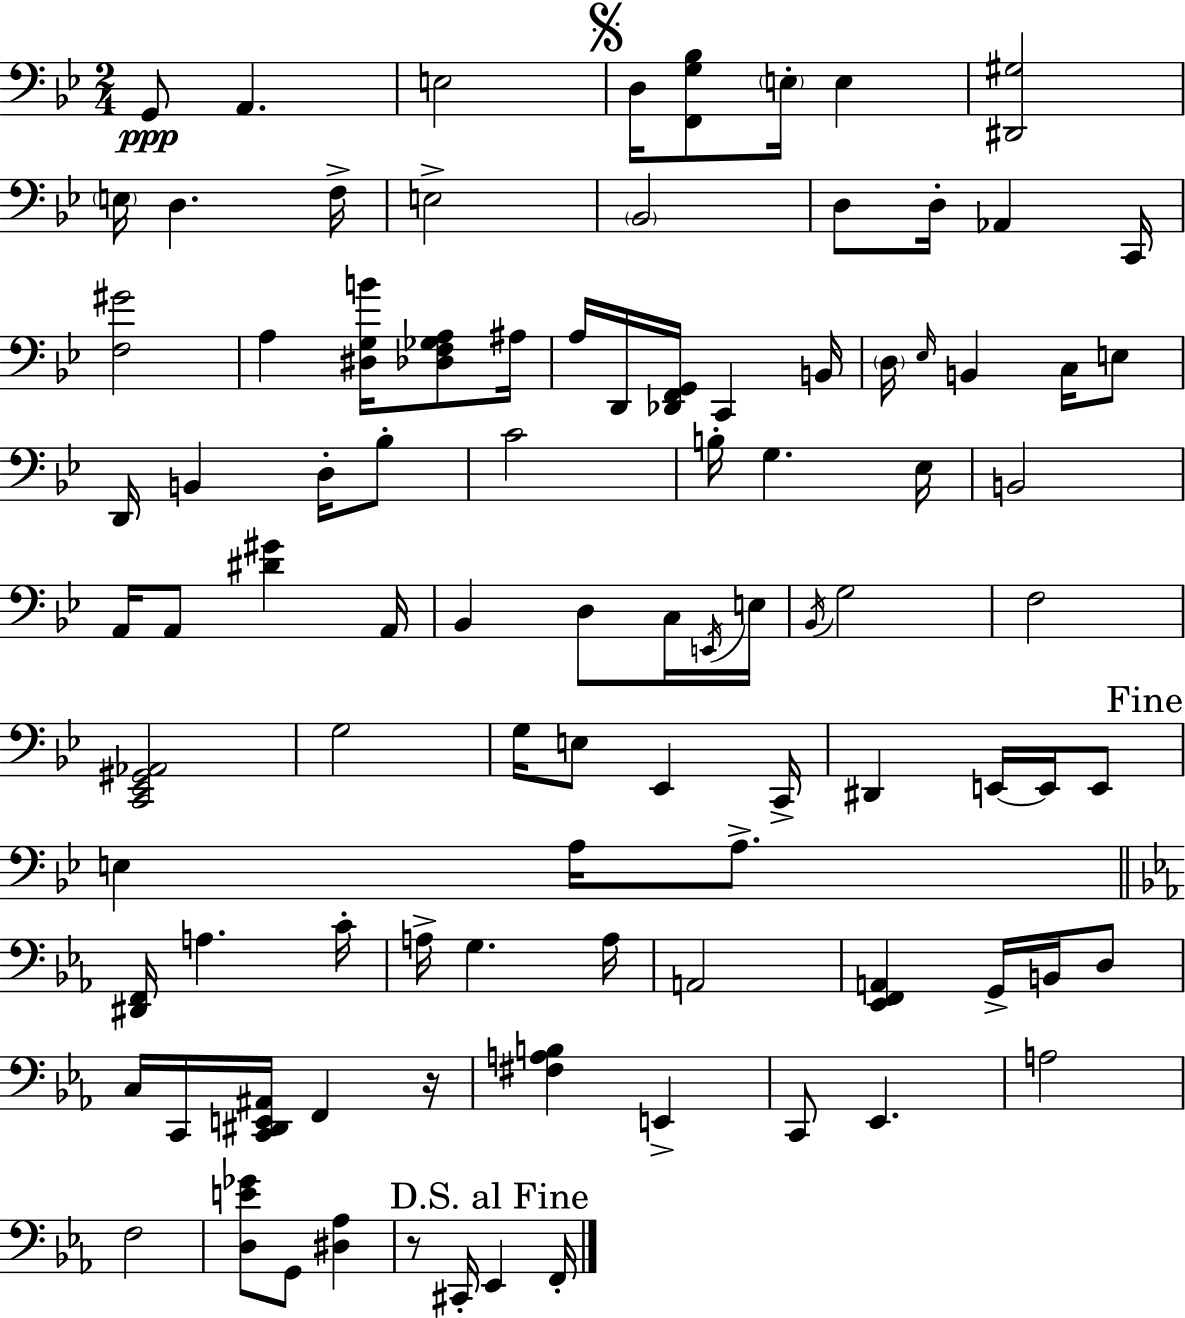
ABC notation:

X:1
T:
M:2/4
L:1/8
K:Bb clef=bass
!ppp!G,, A,,3 | =E,4 !segno!| D,/2 [F,,G,B,] .=E,/2 =E,2 | [^D,,^G,]4 |
=E,/2 D,3 !accent!F,/2 | !accent!=E,4 | B,,4 | D, .D,/2 _A,,2 C,,/2 |
[F,^G]4 | A,2 [^D,G,=B]/2 [_D,F,_G,A,] ^A,/2 | A,/2 D,,/2 [_D,,F,,G,,]/2 C,,2 =B,,/2 | D,/2 {E,/2} =B,,2 C,/2 =E, |
D,,/2 =B,,2 .D,/2 ._B, | C4 | .=B,/2 G,3 E,/2 | =B,,4 |
A,,/2 A,, [^D^G]2 A,,/2 | B,,2 D, C,/2 {/=E,,/2} =E,/2 | {/B,,/2} G,4 | F,4 |
[C,,E,,^G,,_A,,]4 | G,4 | G,/2 =E, _E,,2 !accent!C,,/2 | ^D,,2 =E,,/2- =E,,/2 =E,, "^Fine"|
=E,2 A,/2 !accent!A,3/2 ||
K:Eb clef=bass
[^D,,F,,]/2 =A,3 .C/2 | !accent!=A,/2 G,3 =A,/2 | =A,,4 | [E,,F,,=A,,]2 !accent!G,,/2 =B,,/2 D, |
C,/2 C,,/2 [C,,^D,,=E,,^A,,]/2 F,,2 z/2 | [^F,=A,=B,]2 !accent!=E,,2 | C,, E,,3 | =A,4 |
F,4 | [D,=E_G] =G,, [^D,A,]2 | z .^C,,/2 E,,2 .F,,/2 "^D.S. al Fine"|]